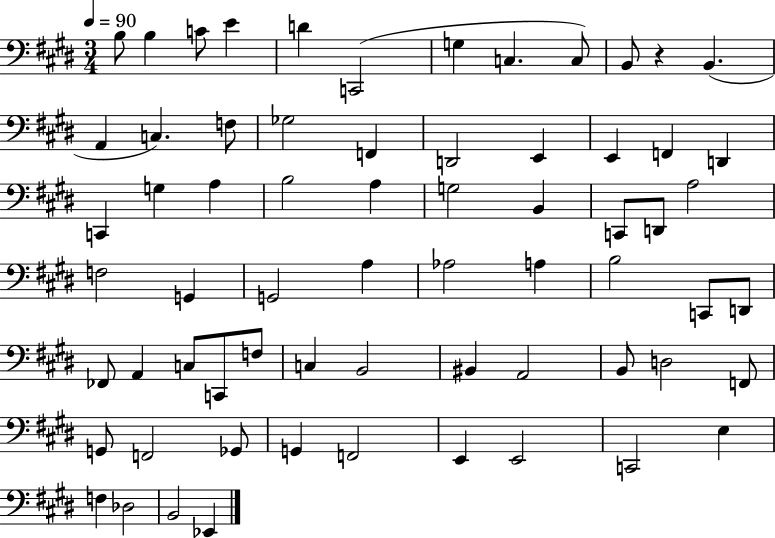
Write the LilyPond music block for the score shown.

{
  \clef bass
  \numericTimeSignature
  \time 3/4
  \key e \major
  \tempo 4 = 90
  b8 b4 c'8 e'4 | d'4 c,2( | g4 c4. c8) | b,8 r4 b,4.( | \break a,4 c4.) f8 | ges2 f,4 | d,2 e,4 | e,4 f,4 d,4 | \break c,4 g4 a4 | b2 a4 | g2 b,4 | c,8 d,8 a2 | \break f2 g,4 | g,2 a4 | aes2 a4 | b2 c,8 d,8 | \break fes,8 a,4 c8 c,8 f8 | c4 b,2 | bis,4 a,2 | b,8 d2 f,8 | \break g,8 f,2 ges,8 | g,4 f,2 | e,4 e,2 | c,2 e4 | \break f4 des2 | b,2 ees,4 | \bar "|."
}